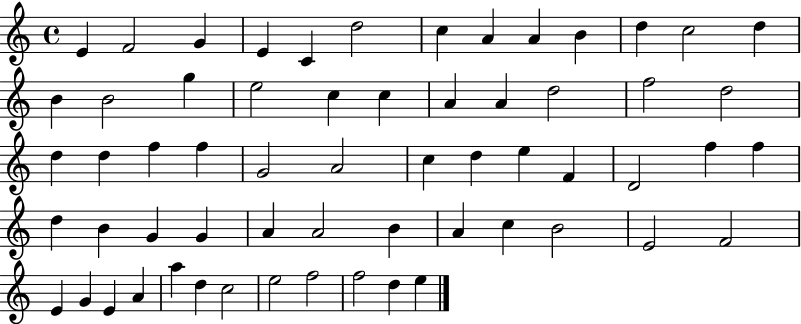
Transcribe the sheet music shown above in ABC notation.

X:1
T:
M:C
L:1/8
K:C
E2 F4 G2 | E2 C2 d4 | c2 A2 A2 B2 | d2 c4 d2 |
B2 B4 g2 | e4 c2 c2 | A2 A2 d4 | f4 d4 |
d2 d2 f2 f2 | G4 A4 | c2 d2 e2 F2 | D4 f2 f2 |
d2 B2 G2 G2 | A2 A4 B2 | A2 c2 B4 | E4 F4 |
E2 G2 E2 A2 | a2 d2 c4 | e4 f4 | f4 d2 e2 |]